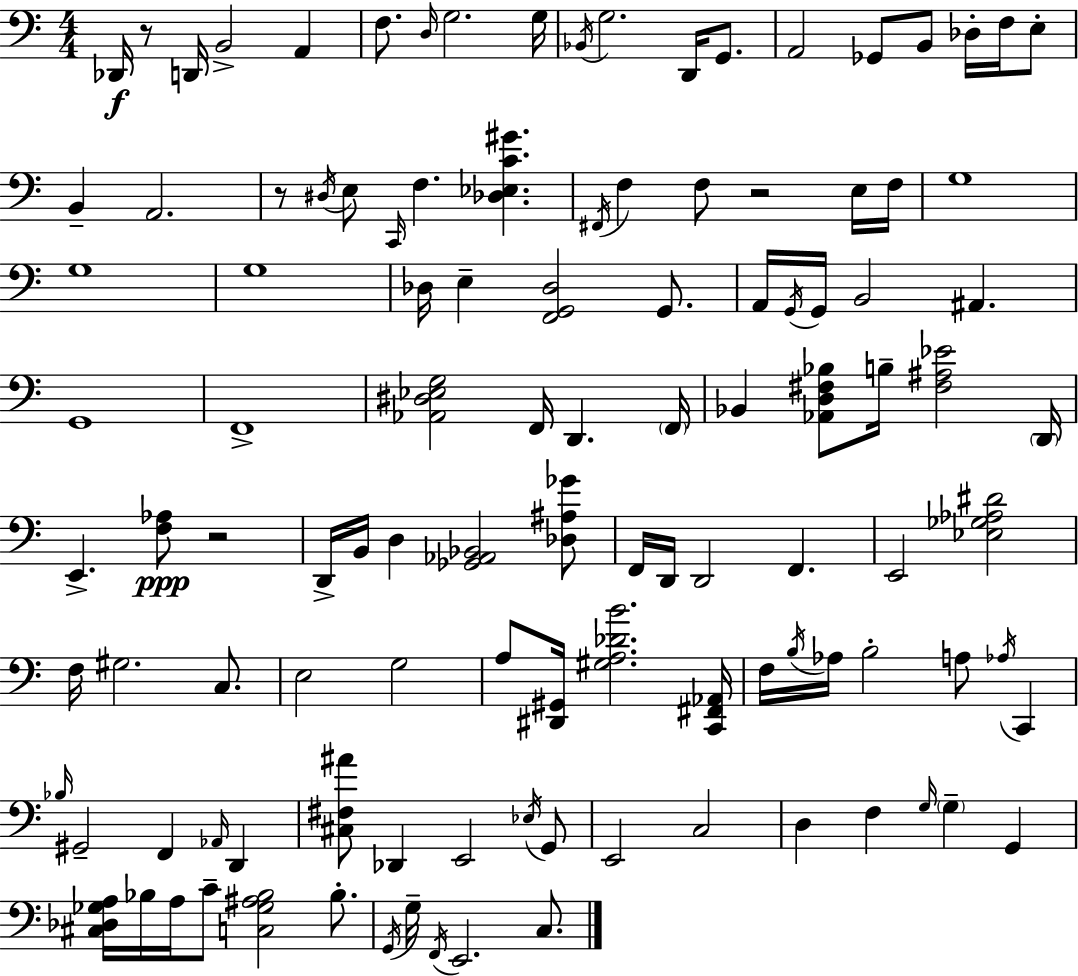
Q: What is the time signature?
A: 4/4